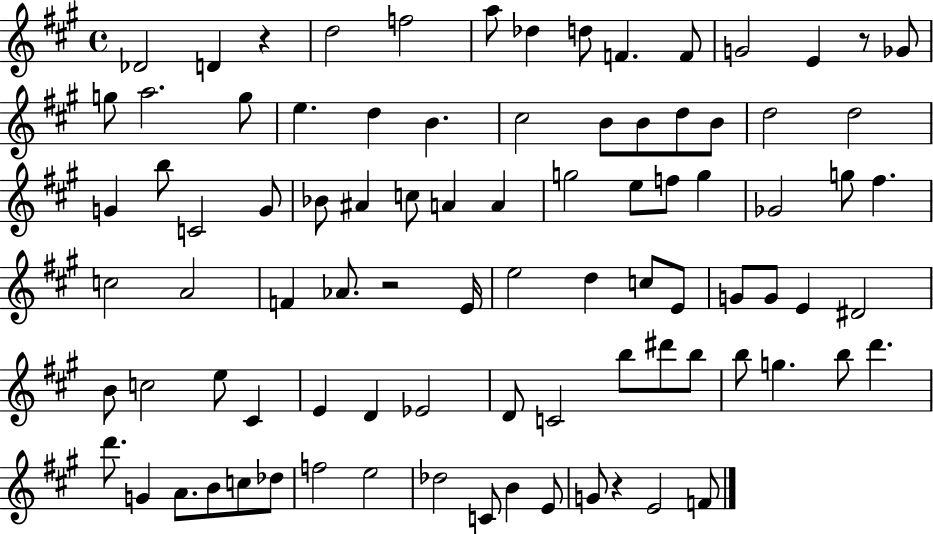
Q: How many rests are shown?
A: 4